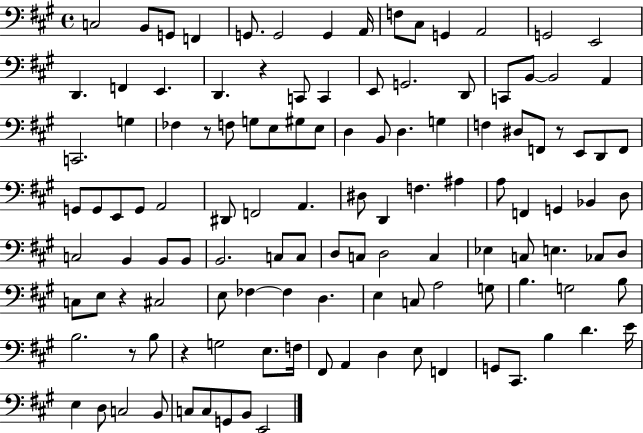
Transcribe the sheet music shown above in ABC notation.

X:1
T:
M:C
L:1/8
K:A clef=bass
=C,4 B,, =G,, =F,,2 | =G,,3/2 =G,,4 =G,,2 A,,/2 | =F, C, =G,,2 A,,4 | =G,,4 E,,4 |
D,,3 =F,,2 E,,3 | D,,3 z2 =C,, =C,,2 | E,, =G,,6 D,, | =C,, B,,- B,,4 A,,2 |
=C,,6 =G,2 | _F,2 z =F, =G, E, ^G, E, | D,2 B,, D,3 =G,2 | =F,2 ^D, =F,, z E,, =D,, =F,, |
=G,, =G,, E,, =G,, A,,4 | ^D,, =F,,4 A,,3 | ^D, =D,,2 =F,3 ^A,2 | A, =F,,2 =G,,2 _B,,2 D, |
=C,4 B,,2 B,, B,, | B,,6 =C, =C, | D, =C, D,4 =C,2 | _E,2 =C, =E,3 _C, D, |
=C, E, z2 ^C,4 | E, _F,2- _F,2 D,3 | E,2 =C, A,4 =G, | B,3 =G,4 B, |
B,6 z B, | z2 =G,4 E,3/2 =F,/2 | F,, A,,2 D,2 E, =F,,2 | =G,, C,,3/2 B,2 D3 E/2 |
E,2 D, =C,4 B,, | =C, =C, =G,, B,, E,,4 |]